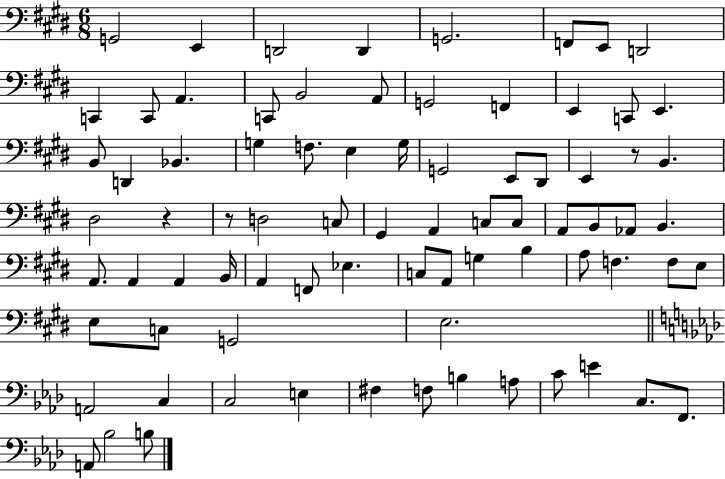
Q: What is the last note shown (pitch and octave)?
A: B3